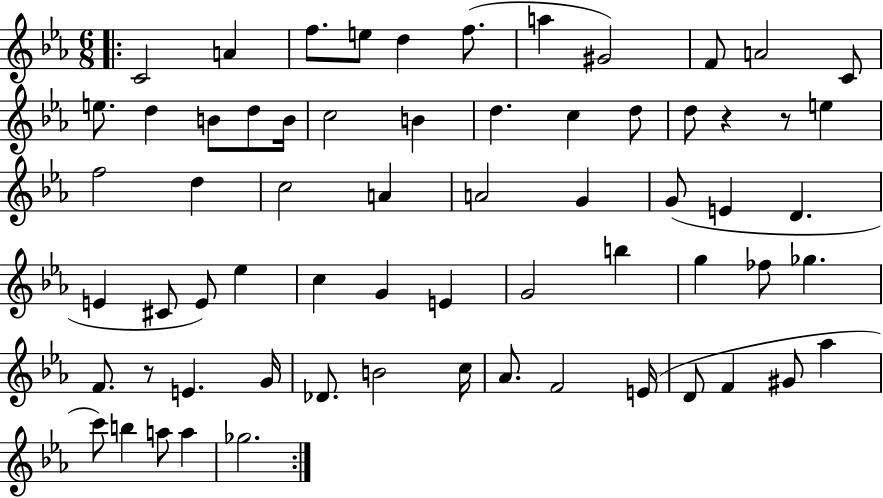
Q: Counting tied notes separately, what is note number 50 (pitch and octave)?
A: C5